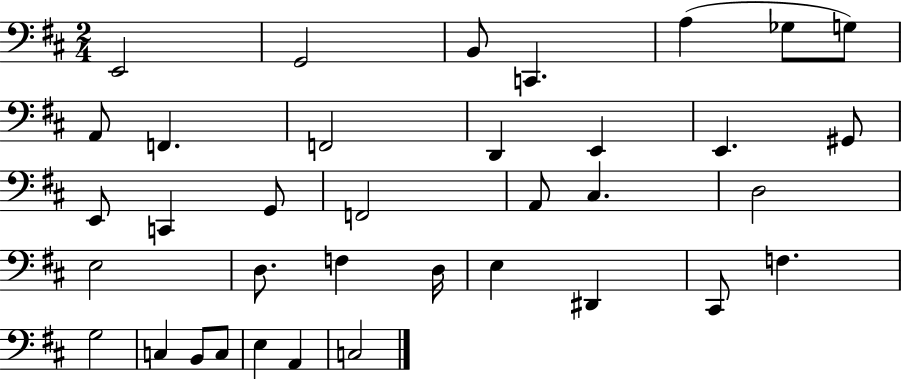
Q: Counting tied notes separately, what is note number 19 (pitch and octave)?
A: A2